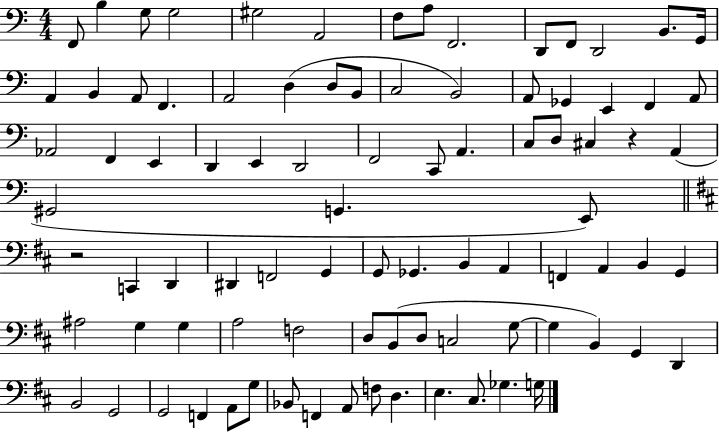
F2/e B3/q G3/e G3/h G#3/h A2/h F3/e A3/e F2/h. D2/e F2/e D2/h B2/e. G2/s A2/q B2/q A2/e F2/q. A2/h D3/q D3/e B2/e C3/h B2/h A2/e Gb2/q E2/q F2/q A2/e Ab2/h F2/q E2/q D2/q E2/q D2/h F2/h C2/e A2/q. C3/e D3/e C#3/q R/q A2/q G#2/h G2/q. E2/e R/h C2/q D2/q D#2/q F2/h G2/q G2/e Gb2/q. B2/q A2/q F2/q A2/q B2/q G2/q A#3/h G3/q G3/q A3/h F3/h D3/e B2/e D3/e C3/h G3/e G3/q B2/q G2/q D2/q B2/h G2/h G2/h F2/q A2/e G3/e Bb2/e F2/q A2/e F3/e D3/q. E3/q. C#3/e. Gb3/q. G3/s